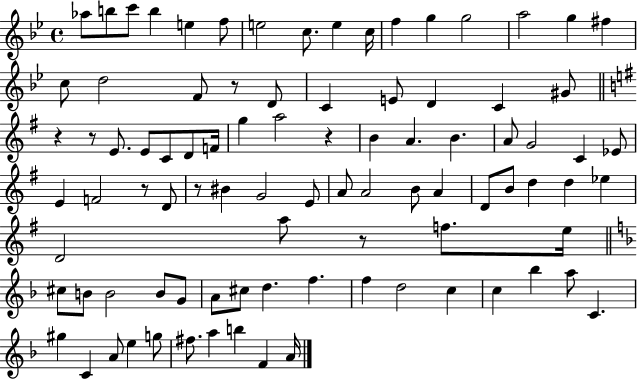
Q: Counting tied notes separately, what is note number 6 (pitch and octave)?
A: F5